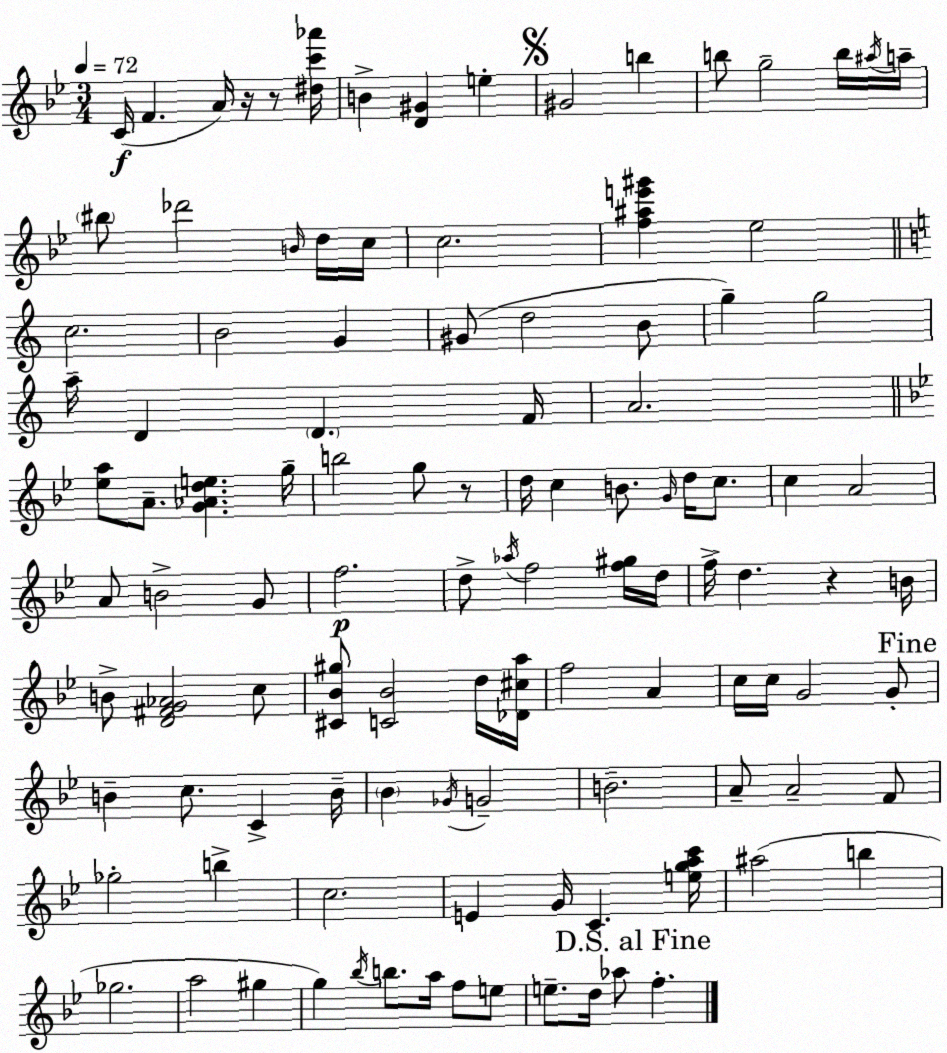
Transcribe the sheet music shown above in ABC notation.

X:1
T:
M:3/4
L:1/8
Q:1/4=72
K:Gm
(!f!C/2 F3 A/2) z/2 z [^dc'_a']/2 | !accent!=B2 [D^G]2 .=e2 !segno!| ^G4 =b2 | =b !tenuto!g4 =b/2 {/^a/2} !tenuto!=a/2 |
^b _d'4 {=B/2} =d/2 c/2 | c6 | [f^a=e'^g']2 _e4 ||
K:Am
c6 | B4 G2 | (^G d4 B | !tenuto!g2) g4 |
!tenuto!a/2 D2 D3 F/2 | A6 ||
K:Bb
[ea] !tenuto!A3/2 [G_Ad=e]3 !tenuto!g/2 | =b4 g z | d/2 c2 =B3/2 {G/2} d/2 c3/2 | c2 A4 |
A !accent!=B4 G | !p!f6 | !accent!d {/_a/2} f4 [f^g]/2 d/2 | !accent!f/2 d3 z2 =B/2 |
!accent!=B [D^FG_A]4 c | [^CB^g] [=CB]4 d/2 [_D^ca]/2 | f4 A2 | c/2 c/2 G4 .G "^Fine"|
!tenuto!=B2 c3/2 !accent!C2 !tenuto!=B/2 | B2 {/_G/2} !tenuto!=G4 | !tenuto!=B6 | !tenuto!A !tenuto!A4 F |
._g4 !accent!=b2 | c6 | =E2 G/2 C3 [=egac']/2 | (^a4 =b2 |
_g6 | a4 ^g2 | g2) {/b/2} =b3/2 a/2 f =e | !tenuto!=e3/2 d/2 _a .f3 "^D.S. al Fine"|]